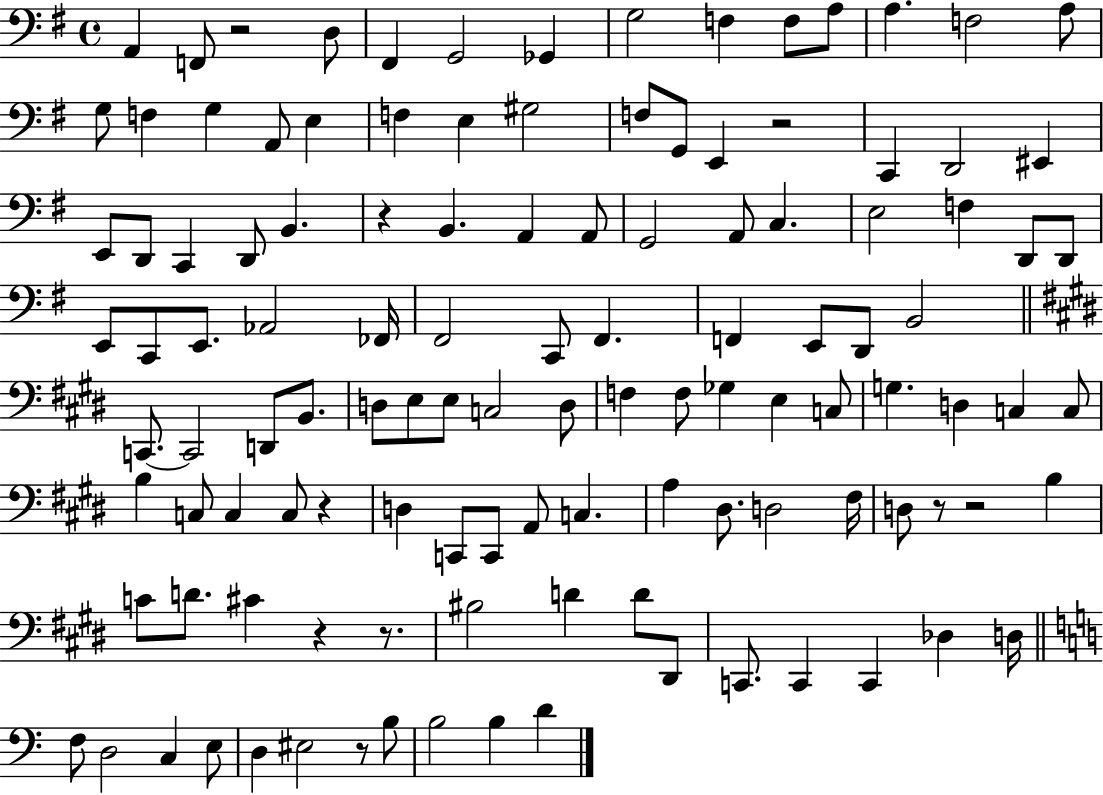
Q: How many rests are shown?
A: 9